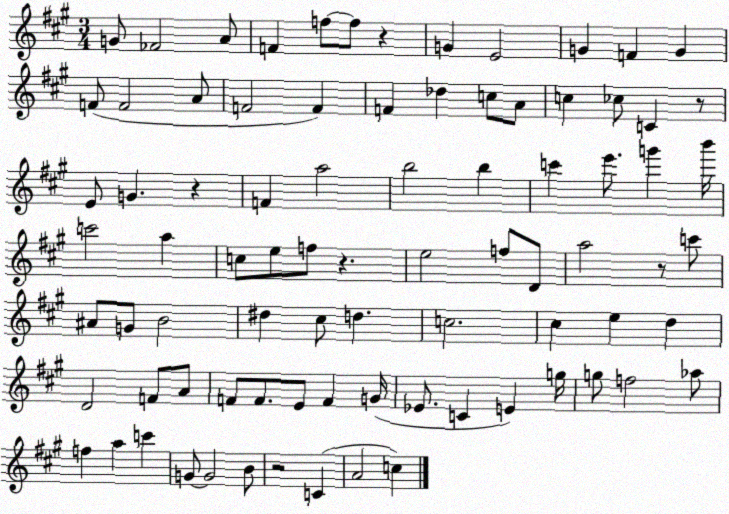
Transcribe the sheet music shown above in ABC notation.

X:1
T:
M:3/4
L:1/8
K:A
=G _F4 A | =F2 =f- =f z2 | =G2 E4 | =G2 =F2 =G2 |
(=F =F4 A | =F4 =F2) | =F2 _d2 =c A | =c2 _c =C2 z |
E =G3 z2 | =F2 a4 | b4 b2 | =c'2 e'3/2 =g'2 b'/2 |
=c'4 a2 | =c e =f z3 | e4 =f D | a4 z =c' |
^A =G B4 | ^d2 c =d3 | =c6 | c2 e2 d2 |
D4 =F A | =F =F3/2 E =F2 (=G/2 | _E3/2 =C2 =E2) =g/2 | =g =f4 _a |
=f2 a2 =c'2 | =G- =G4 B | z4 (=C2 | A4 =c2) |]